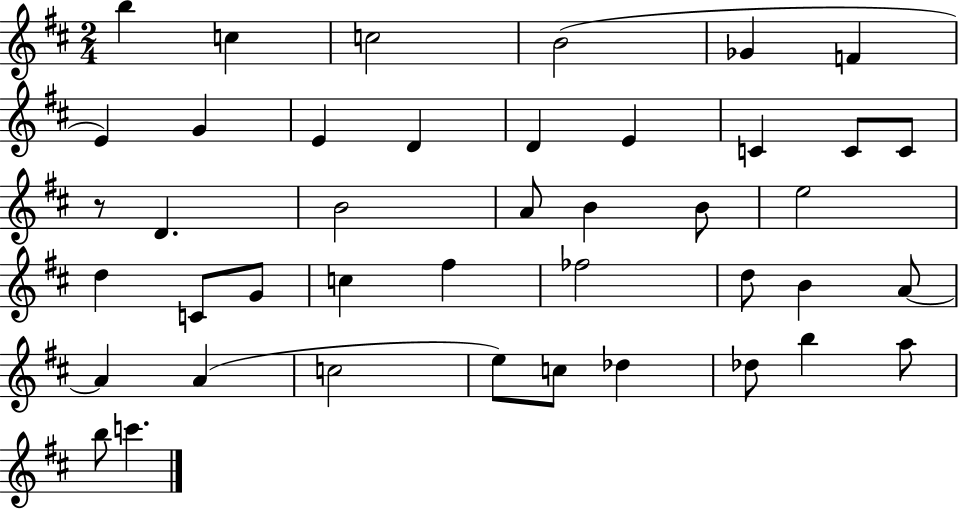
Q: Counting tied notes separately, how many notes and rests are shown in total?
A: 42